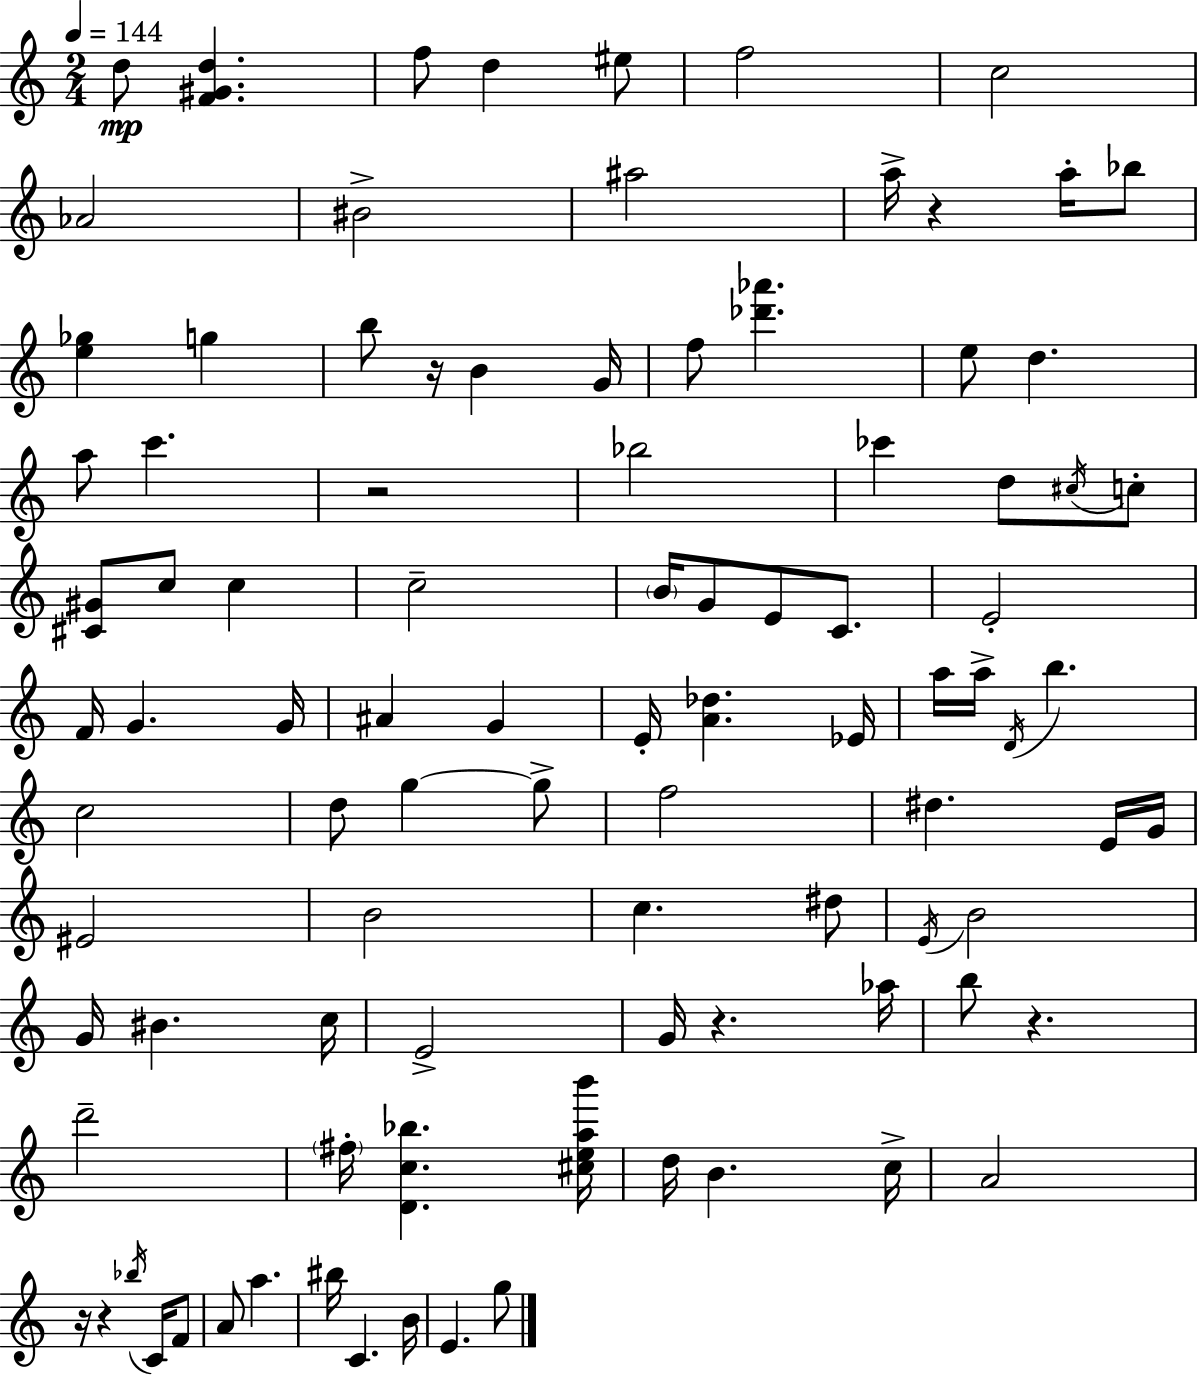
X:1
T:
M:2/4
L:1/8
Q:1/4=144
K:C
!mp!d [F^Gd]3 | f d2 ^e | f4 | c4 |
_A4 | !accent!^B4 | ^a4 | !accent!a/2 z2 .a/2 _b |
[e_g]2 =g2 | b z/2 B2 G/2 | f [_d'_a']3 | e d3 |
a c'3 | z4 | _b4 | _c'2 d {/^c/2} .=c |
[^C^G] =c =c2 | !tenuto!c4 | B/2 G E C3/2 | .E4 |
F/2 G3 G/2 | ^A2 G2 | .E/2 [A_d]3 _E/2 | a/2 !accent!a/2 {/D/2} b3 |
c4 | d g2- !accent!g | f4 | ^d3 E/2 G/2 |
^E4 | B4 | c3 ^d | {/E/2} B4 |
G/2 ^B3 c/2 | !accent!E4 | G/2 z3 _a/2 | b z3 |
!tenuto!d'4 | .^f/2 [Dc_b]3 [^cea=b']/2 | d/2 B3 !accent!c/2 | A4 |
z/2 z2 {/_b/2} C/2 F | A a3 | ^b/2 C3 =B/2 | E3 g |]